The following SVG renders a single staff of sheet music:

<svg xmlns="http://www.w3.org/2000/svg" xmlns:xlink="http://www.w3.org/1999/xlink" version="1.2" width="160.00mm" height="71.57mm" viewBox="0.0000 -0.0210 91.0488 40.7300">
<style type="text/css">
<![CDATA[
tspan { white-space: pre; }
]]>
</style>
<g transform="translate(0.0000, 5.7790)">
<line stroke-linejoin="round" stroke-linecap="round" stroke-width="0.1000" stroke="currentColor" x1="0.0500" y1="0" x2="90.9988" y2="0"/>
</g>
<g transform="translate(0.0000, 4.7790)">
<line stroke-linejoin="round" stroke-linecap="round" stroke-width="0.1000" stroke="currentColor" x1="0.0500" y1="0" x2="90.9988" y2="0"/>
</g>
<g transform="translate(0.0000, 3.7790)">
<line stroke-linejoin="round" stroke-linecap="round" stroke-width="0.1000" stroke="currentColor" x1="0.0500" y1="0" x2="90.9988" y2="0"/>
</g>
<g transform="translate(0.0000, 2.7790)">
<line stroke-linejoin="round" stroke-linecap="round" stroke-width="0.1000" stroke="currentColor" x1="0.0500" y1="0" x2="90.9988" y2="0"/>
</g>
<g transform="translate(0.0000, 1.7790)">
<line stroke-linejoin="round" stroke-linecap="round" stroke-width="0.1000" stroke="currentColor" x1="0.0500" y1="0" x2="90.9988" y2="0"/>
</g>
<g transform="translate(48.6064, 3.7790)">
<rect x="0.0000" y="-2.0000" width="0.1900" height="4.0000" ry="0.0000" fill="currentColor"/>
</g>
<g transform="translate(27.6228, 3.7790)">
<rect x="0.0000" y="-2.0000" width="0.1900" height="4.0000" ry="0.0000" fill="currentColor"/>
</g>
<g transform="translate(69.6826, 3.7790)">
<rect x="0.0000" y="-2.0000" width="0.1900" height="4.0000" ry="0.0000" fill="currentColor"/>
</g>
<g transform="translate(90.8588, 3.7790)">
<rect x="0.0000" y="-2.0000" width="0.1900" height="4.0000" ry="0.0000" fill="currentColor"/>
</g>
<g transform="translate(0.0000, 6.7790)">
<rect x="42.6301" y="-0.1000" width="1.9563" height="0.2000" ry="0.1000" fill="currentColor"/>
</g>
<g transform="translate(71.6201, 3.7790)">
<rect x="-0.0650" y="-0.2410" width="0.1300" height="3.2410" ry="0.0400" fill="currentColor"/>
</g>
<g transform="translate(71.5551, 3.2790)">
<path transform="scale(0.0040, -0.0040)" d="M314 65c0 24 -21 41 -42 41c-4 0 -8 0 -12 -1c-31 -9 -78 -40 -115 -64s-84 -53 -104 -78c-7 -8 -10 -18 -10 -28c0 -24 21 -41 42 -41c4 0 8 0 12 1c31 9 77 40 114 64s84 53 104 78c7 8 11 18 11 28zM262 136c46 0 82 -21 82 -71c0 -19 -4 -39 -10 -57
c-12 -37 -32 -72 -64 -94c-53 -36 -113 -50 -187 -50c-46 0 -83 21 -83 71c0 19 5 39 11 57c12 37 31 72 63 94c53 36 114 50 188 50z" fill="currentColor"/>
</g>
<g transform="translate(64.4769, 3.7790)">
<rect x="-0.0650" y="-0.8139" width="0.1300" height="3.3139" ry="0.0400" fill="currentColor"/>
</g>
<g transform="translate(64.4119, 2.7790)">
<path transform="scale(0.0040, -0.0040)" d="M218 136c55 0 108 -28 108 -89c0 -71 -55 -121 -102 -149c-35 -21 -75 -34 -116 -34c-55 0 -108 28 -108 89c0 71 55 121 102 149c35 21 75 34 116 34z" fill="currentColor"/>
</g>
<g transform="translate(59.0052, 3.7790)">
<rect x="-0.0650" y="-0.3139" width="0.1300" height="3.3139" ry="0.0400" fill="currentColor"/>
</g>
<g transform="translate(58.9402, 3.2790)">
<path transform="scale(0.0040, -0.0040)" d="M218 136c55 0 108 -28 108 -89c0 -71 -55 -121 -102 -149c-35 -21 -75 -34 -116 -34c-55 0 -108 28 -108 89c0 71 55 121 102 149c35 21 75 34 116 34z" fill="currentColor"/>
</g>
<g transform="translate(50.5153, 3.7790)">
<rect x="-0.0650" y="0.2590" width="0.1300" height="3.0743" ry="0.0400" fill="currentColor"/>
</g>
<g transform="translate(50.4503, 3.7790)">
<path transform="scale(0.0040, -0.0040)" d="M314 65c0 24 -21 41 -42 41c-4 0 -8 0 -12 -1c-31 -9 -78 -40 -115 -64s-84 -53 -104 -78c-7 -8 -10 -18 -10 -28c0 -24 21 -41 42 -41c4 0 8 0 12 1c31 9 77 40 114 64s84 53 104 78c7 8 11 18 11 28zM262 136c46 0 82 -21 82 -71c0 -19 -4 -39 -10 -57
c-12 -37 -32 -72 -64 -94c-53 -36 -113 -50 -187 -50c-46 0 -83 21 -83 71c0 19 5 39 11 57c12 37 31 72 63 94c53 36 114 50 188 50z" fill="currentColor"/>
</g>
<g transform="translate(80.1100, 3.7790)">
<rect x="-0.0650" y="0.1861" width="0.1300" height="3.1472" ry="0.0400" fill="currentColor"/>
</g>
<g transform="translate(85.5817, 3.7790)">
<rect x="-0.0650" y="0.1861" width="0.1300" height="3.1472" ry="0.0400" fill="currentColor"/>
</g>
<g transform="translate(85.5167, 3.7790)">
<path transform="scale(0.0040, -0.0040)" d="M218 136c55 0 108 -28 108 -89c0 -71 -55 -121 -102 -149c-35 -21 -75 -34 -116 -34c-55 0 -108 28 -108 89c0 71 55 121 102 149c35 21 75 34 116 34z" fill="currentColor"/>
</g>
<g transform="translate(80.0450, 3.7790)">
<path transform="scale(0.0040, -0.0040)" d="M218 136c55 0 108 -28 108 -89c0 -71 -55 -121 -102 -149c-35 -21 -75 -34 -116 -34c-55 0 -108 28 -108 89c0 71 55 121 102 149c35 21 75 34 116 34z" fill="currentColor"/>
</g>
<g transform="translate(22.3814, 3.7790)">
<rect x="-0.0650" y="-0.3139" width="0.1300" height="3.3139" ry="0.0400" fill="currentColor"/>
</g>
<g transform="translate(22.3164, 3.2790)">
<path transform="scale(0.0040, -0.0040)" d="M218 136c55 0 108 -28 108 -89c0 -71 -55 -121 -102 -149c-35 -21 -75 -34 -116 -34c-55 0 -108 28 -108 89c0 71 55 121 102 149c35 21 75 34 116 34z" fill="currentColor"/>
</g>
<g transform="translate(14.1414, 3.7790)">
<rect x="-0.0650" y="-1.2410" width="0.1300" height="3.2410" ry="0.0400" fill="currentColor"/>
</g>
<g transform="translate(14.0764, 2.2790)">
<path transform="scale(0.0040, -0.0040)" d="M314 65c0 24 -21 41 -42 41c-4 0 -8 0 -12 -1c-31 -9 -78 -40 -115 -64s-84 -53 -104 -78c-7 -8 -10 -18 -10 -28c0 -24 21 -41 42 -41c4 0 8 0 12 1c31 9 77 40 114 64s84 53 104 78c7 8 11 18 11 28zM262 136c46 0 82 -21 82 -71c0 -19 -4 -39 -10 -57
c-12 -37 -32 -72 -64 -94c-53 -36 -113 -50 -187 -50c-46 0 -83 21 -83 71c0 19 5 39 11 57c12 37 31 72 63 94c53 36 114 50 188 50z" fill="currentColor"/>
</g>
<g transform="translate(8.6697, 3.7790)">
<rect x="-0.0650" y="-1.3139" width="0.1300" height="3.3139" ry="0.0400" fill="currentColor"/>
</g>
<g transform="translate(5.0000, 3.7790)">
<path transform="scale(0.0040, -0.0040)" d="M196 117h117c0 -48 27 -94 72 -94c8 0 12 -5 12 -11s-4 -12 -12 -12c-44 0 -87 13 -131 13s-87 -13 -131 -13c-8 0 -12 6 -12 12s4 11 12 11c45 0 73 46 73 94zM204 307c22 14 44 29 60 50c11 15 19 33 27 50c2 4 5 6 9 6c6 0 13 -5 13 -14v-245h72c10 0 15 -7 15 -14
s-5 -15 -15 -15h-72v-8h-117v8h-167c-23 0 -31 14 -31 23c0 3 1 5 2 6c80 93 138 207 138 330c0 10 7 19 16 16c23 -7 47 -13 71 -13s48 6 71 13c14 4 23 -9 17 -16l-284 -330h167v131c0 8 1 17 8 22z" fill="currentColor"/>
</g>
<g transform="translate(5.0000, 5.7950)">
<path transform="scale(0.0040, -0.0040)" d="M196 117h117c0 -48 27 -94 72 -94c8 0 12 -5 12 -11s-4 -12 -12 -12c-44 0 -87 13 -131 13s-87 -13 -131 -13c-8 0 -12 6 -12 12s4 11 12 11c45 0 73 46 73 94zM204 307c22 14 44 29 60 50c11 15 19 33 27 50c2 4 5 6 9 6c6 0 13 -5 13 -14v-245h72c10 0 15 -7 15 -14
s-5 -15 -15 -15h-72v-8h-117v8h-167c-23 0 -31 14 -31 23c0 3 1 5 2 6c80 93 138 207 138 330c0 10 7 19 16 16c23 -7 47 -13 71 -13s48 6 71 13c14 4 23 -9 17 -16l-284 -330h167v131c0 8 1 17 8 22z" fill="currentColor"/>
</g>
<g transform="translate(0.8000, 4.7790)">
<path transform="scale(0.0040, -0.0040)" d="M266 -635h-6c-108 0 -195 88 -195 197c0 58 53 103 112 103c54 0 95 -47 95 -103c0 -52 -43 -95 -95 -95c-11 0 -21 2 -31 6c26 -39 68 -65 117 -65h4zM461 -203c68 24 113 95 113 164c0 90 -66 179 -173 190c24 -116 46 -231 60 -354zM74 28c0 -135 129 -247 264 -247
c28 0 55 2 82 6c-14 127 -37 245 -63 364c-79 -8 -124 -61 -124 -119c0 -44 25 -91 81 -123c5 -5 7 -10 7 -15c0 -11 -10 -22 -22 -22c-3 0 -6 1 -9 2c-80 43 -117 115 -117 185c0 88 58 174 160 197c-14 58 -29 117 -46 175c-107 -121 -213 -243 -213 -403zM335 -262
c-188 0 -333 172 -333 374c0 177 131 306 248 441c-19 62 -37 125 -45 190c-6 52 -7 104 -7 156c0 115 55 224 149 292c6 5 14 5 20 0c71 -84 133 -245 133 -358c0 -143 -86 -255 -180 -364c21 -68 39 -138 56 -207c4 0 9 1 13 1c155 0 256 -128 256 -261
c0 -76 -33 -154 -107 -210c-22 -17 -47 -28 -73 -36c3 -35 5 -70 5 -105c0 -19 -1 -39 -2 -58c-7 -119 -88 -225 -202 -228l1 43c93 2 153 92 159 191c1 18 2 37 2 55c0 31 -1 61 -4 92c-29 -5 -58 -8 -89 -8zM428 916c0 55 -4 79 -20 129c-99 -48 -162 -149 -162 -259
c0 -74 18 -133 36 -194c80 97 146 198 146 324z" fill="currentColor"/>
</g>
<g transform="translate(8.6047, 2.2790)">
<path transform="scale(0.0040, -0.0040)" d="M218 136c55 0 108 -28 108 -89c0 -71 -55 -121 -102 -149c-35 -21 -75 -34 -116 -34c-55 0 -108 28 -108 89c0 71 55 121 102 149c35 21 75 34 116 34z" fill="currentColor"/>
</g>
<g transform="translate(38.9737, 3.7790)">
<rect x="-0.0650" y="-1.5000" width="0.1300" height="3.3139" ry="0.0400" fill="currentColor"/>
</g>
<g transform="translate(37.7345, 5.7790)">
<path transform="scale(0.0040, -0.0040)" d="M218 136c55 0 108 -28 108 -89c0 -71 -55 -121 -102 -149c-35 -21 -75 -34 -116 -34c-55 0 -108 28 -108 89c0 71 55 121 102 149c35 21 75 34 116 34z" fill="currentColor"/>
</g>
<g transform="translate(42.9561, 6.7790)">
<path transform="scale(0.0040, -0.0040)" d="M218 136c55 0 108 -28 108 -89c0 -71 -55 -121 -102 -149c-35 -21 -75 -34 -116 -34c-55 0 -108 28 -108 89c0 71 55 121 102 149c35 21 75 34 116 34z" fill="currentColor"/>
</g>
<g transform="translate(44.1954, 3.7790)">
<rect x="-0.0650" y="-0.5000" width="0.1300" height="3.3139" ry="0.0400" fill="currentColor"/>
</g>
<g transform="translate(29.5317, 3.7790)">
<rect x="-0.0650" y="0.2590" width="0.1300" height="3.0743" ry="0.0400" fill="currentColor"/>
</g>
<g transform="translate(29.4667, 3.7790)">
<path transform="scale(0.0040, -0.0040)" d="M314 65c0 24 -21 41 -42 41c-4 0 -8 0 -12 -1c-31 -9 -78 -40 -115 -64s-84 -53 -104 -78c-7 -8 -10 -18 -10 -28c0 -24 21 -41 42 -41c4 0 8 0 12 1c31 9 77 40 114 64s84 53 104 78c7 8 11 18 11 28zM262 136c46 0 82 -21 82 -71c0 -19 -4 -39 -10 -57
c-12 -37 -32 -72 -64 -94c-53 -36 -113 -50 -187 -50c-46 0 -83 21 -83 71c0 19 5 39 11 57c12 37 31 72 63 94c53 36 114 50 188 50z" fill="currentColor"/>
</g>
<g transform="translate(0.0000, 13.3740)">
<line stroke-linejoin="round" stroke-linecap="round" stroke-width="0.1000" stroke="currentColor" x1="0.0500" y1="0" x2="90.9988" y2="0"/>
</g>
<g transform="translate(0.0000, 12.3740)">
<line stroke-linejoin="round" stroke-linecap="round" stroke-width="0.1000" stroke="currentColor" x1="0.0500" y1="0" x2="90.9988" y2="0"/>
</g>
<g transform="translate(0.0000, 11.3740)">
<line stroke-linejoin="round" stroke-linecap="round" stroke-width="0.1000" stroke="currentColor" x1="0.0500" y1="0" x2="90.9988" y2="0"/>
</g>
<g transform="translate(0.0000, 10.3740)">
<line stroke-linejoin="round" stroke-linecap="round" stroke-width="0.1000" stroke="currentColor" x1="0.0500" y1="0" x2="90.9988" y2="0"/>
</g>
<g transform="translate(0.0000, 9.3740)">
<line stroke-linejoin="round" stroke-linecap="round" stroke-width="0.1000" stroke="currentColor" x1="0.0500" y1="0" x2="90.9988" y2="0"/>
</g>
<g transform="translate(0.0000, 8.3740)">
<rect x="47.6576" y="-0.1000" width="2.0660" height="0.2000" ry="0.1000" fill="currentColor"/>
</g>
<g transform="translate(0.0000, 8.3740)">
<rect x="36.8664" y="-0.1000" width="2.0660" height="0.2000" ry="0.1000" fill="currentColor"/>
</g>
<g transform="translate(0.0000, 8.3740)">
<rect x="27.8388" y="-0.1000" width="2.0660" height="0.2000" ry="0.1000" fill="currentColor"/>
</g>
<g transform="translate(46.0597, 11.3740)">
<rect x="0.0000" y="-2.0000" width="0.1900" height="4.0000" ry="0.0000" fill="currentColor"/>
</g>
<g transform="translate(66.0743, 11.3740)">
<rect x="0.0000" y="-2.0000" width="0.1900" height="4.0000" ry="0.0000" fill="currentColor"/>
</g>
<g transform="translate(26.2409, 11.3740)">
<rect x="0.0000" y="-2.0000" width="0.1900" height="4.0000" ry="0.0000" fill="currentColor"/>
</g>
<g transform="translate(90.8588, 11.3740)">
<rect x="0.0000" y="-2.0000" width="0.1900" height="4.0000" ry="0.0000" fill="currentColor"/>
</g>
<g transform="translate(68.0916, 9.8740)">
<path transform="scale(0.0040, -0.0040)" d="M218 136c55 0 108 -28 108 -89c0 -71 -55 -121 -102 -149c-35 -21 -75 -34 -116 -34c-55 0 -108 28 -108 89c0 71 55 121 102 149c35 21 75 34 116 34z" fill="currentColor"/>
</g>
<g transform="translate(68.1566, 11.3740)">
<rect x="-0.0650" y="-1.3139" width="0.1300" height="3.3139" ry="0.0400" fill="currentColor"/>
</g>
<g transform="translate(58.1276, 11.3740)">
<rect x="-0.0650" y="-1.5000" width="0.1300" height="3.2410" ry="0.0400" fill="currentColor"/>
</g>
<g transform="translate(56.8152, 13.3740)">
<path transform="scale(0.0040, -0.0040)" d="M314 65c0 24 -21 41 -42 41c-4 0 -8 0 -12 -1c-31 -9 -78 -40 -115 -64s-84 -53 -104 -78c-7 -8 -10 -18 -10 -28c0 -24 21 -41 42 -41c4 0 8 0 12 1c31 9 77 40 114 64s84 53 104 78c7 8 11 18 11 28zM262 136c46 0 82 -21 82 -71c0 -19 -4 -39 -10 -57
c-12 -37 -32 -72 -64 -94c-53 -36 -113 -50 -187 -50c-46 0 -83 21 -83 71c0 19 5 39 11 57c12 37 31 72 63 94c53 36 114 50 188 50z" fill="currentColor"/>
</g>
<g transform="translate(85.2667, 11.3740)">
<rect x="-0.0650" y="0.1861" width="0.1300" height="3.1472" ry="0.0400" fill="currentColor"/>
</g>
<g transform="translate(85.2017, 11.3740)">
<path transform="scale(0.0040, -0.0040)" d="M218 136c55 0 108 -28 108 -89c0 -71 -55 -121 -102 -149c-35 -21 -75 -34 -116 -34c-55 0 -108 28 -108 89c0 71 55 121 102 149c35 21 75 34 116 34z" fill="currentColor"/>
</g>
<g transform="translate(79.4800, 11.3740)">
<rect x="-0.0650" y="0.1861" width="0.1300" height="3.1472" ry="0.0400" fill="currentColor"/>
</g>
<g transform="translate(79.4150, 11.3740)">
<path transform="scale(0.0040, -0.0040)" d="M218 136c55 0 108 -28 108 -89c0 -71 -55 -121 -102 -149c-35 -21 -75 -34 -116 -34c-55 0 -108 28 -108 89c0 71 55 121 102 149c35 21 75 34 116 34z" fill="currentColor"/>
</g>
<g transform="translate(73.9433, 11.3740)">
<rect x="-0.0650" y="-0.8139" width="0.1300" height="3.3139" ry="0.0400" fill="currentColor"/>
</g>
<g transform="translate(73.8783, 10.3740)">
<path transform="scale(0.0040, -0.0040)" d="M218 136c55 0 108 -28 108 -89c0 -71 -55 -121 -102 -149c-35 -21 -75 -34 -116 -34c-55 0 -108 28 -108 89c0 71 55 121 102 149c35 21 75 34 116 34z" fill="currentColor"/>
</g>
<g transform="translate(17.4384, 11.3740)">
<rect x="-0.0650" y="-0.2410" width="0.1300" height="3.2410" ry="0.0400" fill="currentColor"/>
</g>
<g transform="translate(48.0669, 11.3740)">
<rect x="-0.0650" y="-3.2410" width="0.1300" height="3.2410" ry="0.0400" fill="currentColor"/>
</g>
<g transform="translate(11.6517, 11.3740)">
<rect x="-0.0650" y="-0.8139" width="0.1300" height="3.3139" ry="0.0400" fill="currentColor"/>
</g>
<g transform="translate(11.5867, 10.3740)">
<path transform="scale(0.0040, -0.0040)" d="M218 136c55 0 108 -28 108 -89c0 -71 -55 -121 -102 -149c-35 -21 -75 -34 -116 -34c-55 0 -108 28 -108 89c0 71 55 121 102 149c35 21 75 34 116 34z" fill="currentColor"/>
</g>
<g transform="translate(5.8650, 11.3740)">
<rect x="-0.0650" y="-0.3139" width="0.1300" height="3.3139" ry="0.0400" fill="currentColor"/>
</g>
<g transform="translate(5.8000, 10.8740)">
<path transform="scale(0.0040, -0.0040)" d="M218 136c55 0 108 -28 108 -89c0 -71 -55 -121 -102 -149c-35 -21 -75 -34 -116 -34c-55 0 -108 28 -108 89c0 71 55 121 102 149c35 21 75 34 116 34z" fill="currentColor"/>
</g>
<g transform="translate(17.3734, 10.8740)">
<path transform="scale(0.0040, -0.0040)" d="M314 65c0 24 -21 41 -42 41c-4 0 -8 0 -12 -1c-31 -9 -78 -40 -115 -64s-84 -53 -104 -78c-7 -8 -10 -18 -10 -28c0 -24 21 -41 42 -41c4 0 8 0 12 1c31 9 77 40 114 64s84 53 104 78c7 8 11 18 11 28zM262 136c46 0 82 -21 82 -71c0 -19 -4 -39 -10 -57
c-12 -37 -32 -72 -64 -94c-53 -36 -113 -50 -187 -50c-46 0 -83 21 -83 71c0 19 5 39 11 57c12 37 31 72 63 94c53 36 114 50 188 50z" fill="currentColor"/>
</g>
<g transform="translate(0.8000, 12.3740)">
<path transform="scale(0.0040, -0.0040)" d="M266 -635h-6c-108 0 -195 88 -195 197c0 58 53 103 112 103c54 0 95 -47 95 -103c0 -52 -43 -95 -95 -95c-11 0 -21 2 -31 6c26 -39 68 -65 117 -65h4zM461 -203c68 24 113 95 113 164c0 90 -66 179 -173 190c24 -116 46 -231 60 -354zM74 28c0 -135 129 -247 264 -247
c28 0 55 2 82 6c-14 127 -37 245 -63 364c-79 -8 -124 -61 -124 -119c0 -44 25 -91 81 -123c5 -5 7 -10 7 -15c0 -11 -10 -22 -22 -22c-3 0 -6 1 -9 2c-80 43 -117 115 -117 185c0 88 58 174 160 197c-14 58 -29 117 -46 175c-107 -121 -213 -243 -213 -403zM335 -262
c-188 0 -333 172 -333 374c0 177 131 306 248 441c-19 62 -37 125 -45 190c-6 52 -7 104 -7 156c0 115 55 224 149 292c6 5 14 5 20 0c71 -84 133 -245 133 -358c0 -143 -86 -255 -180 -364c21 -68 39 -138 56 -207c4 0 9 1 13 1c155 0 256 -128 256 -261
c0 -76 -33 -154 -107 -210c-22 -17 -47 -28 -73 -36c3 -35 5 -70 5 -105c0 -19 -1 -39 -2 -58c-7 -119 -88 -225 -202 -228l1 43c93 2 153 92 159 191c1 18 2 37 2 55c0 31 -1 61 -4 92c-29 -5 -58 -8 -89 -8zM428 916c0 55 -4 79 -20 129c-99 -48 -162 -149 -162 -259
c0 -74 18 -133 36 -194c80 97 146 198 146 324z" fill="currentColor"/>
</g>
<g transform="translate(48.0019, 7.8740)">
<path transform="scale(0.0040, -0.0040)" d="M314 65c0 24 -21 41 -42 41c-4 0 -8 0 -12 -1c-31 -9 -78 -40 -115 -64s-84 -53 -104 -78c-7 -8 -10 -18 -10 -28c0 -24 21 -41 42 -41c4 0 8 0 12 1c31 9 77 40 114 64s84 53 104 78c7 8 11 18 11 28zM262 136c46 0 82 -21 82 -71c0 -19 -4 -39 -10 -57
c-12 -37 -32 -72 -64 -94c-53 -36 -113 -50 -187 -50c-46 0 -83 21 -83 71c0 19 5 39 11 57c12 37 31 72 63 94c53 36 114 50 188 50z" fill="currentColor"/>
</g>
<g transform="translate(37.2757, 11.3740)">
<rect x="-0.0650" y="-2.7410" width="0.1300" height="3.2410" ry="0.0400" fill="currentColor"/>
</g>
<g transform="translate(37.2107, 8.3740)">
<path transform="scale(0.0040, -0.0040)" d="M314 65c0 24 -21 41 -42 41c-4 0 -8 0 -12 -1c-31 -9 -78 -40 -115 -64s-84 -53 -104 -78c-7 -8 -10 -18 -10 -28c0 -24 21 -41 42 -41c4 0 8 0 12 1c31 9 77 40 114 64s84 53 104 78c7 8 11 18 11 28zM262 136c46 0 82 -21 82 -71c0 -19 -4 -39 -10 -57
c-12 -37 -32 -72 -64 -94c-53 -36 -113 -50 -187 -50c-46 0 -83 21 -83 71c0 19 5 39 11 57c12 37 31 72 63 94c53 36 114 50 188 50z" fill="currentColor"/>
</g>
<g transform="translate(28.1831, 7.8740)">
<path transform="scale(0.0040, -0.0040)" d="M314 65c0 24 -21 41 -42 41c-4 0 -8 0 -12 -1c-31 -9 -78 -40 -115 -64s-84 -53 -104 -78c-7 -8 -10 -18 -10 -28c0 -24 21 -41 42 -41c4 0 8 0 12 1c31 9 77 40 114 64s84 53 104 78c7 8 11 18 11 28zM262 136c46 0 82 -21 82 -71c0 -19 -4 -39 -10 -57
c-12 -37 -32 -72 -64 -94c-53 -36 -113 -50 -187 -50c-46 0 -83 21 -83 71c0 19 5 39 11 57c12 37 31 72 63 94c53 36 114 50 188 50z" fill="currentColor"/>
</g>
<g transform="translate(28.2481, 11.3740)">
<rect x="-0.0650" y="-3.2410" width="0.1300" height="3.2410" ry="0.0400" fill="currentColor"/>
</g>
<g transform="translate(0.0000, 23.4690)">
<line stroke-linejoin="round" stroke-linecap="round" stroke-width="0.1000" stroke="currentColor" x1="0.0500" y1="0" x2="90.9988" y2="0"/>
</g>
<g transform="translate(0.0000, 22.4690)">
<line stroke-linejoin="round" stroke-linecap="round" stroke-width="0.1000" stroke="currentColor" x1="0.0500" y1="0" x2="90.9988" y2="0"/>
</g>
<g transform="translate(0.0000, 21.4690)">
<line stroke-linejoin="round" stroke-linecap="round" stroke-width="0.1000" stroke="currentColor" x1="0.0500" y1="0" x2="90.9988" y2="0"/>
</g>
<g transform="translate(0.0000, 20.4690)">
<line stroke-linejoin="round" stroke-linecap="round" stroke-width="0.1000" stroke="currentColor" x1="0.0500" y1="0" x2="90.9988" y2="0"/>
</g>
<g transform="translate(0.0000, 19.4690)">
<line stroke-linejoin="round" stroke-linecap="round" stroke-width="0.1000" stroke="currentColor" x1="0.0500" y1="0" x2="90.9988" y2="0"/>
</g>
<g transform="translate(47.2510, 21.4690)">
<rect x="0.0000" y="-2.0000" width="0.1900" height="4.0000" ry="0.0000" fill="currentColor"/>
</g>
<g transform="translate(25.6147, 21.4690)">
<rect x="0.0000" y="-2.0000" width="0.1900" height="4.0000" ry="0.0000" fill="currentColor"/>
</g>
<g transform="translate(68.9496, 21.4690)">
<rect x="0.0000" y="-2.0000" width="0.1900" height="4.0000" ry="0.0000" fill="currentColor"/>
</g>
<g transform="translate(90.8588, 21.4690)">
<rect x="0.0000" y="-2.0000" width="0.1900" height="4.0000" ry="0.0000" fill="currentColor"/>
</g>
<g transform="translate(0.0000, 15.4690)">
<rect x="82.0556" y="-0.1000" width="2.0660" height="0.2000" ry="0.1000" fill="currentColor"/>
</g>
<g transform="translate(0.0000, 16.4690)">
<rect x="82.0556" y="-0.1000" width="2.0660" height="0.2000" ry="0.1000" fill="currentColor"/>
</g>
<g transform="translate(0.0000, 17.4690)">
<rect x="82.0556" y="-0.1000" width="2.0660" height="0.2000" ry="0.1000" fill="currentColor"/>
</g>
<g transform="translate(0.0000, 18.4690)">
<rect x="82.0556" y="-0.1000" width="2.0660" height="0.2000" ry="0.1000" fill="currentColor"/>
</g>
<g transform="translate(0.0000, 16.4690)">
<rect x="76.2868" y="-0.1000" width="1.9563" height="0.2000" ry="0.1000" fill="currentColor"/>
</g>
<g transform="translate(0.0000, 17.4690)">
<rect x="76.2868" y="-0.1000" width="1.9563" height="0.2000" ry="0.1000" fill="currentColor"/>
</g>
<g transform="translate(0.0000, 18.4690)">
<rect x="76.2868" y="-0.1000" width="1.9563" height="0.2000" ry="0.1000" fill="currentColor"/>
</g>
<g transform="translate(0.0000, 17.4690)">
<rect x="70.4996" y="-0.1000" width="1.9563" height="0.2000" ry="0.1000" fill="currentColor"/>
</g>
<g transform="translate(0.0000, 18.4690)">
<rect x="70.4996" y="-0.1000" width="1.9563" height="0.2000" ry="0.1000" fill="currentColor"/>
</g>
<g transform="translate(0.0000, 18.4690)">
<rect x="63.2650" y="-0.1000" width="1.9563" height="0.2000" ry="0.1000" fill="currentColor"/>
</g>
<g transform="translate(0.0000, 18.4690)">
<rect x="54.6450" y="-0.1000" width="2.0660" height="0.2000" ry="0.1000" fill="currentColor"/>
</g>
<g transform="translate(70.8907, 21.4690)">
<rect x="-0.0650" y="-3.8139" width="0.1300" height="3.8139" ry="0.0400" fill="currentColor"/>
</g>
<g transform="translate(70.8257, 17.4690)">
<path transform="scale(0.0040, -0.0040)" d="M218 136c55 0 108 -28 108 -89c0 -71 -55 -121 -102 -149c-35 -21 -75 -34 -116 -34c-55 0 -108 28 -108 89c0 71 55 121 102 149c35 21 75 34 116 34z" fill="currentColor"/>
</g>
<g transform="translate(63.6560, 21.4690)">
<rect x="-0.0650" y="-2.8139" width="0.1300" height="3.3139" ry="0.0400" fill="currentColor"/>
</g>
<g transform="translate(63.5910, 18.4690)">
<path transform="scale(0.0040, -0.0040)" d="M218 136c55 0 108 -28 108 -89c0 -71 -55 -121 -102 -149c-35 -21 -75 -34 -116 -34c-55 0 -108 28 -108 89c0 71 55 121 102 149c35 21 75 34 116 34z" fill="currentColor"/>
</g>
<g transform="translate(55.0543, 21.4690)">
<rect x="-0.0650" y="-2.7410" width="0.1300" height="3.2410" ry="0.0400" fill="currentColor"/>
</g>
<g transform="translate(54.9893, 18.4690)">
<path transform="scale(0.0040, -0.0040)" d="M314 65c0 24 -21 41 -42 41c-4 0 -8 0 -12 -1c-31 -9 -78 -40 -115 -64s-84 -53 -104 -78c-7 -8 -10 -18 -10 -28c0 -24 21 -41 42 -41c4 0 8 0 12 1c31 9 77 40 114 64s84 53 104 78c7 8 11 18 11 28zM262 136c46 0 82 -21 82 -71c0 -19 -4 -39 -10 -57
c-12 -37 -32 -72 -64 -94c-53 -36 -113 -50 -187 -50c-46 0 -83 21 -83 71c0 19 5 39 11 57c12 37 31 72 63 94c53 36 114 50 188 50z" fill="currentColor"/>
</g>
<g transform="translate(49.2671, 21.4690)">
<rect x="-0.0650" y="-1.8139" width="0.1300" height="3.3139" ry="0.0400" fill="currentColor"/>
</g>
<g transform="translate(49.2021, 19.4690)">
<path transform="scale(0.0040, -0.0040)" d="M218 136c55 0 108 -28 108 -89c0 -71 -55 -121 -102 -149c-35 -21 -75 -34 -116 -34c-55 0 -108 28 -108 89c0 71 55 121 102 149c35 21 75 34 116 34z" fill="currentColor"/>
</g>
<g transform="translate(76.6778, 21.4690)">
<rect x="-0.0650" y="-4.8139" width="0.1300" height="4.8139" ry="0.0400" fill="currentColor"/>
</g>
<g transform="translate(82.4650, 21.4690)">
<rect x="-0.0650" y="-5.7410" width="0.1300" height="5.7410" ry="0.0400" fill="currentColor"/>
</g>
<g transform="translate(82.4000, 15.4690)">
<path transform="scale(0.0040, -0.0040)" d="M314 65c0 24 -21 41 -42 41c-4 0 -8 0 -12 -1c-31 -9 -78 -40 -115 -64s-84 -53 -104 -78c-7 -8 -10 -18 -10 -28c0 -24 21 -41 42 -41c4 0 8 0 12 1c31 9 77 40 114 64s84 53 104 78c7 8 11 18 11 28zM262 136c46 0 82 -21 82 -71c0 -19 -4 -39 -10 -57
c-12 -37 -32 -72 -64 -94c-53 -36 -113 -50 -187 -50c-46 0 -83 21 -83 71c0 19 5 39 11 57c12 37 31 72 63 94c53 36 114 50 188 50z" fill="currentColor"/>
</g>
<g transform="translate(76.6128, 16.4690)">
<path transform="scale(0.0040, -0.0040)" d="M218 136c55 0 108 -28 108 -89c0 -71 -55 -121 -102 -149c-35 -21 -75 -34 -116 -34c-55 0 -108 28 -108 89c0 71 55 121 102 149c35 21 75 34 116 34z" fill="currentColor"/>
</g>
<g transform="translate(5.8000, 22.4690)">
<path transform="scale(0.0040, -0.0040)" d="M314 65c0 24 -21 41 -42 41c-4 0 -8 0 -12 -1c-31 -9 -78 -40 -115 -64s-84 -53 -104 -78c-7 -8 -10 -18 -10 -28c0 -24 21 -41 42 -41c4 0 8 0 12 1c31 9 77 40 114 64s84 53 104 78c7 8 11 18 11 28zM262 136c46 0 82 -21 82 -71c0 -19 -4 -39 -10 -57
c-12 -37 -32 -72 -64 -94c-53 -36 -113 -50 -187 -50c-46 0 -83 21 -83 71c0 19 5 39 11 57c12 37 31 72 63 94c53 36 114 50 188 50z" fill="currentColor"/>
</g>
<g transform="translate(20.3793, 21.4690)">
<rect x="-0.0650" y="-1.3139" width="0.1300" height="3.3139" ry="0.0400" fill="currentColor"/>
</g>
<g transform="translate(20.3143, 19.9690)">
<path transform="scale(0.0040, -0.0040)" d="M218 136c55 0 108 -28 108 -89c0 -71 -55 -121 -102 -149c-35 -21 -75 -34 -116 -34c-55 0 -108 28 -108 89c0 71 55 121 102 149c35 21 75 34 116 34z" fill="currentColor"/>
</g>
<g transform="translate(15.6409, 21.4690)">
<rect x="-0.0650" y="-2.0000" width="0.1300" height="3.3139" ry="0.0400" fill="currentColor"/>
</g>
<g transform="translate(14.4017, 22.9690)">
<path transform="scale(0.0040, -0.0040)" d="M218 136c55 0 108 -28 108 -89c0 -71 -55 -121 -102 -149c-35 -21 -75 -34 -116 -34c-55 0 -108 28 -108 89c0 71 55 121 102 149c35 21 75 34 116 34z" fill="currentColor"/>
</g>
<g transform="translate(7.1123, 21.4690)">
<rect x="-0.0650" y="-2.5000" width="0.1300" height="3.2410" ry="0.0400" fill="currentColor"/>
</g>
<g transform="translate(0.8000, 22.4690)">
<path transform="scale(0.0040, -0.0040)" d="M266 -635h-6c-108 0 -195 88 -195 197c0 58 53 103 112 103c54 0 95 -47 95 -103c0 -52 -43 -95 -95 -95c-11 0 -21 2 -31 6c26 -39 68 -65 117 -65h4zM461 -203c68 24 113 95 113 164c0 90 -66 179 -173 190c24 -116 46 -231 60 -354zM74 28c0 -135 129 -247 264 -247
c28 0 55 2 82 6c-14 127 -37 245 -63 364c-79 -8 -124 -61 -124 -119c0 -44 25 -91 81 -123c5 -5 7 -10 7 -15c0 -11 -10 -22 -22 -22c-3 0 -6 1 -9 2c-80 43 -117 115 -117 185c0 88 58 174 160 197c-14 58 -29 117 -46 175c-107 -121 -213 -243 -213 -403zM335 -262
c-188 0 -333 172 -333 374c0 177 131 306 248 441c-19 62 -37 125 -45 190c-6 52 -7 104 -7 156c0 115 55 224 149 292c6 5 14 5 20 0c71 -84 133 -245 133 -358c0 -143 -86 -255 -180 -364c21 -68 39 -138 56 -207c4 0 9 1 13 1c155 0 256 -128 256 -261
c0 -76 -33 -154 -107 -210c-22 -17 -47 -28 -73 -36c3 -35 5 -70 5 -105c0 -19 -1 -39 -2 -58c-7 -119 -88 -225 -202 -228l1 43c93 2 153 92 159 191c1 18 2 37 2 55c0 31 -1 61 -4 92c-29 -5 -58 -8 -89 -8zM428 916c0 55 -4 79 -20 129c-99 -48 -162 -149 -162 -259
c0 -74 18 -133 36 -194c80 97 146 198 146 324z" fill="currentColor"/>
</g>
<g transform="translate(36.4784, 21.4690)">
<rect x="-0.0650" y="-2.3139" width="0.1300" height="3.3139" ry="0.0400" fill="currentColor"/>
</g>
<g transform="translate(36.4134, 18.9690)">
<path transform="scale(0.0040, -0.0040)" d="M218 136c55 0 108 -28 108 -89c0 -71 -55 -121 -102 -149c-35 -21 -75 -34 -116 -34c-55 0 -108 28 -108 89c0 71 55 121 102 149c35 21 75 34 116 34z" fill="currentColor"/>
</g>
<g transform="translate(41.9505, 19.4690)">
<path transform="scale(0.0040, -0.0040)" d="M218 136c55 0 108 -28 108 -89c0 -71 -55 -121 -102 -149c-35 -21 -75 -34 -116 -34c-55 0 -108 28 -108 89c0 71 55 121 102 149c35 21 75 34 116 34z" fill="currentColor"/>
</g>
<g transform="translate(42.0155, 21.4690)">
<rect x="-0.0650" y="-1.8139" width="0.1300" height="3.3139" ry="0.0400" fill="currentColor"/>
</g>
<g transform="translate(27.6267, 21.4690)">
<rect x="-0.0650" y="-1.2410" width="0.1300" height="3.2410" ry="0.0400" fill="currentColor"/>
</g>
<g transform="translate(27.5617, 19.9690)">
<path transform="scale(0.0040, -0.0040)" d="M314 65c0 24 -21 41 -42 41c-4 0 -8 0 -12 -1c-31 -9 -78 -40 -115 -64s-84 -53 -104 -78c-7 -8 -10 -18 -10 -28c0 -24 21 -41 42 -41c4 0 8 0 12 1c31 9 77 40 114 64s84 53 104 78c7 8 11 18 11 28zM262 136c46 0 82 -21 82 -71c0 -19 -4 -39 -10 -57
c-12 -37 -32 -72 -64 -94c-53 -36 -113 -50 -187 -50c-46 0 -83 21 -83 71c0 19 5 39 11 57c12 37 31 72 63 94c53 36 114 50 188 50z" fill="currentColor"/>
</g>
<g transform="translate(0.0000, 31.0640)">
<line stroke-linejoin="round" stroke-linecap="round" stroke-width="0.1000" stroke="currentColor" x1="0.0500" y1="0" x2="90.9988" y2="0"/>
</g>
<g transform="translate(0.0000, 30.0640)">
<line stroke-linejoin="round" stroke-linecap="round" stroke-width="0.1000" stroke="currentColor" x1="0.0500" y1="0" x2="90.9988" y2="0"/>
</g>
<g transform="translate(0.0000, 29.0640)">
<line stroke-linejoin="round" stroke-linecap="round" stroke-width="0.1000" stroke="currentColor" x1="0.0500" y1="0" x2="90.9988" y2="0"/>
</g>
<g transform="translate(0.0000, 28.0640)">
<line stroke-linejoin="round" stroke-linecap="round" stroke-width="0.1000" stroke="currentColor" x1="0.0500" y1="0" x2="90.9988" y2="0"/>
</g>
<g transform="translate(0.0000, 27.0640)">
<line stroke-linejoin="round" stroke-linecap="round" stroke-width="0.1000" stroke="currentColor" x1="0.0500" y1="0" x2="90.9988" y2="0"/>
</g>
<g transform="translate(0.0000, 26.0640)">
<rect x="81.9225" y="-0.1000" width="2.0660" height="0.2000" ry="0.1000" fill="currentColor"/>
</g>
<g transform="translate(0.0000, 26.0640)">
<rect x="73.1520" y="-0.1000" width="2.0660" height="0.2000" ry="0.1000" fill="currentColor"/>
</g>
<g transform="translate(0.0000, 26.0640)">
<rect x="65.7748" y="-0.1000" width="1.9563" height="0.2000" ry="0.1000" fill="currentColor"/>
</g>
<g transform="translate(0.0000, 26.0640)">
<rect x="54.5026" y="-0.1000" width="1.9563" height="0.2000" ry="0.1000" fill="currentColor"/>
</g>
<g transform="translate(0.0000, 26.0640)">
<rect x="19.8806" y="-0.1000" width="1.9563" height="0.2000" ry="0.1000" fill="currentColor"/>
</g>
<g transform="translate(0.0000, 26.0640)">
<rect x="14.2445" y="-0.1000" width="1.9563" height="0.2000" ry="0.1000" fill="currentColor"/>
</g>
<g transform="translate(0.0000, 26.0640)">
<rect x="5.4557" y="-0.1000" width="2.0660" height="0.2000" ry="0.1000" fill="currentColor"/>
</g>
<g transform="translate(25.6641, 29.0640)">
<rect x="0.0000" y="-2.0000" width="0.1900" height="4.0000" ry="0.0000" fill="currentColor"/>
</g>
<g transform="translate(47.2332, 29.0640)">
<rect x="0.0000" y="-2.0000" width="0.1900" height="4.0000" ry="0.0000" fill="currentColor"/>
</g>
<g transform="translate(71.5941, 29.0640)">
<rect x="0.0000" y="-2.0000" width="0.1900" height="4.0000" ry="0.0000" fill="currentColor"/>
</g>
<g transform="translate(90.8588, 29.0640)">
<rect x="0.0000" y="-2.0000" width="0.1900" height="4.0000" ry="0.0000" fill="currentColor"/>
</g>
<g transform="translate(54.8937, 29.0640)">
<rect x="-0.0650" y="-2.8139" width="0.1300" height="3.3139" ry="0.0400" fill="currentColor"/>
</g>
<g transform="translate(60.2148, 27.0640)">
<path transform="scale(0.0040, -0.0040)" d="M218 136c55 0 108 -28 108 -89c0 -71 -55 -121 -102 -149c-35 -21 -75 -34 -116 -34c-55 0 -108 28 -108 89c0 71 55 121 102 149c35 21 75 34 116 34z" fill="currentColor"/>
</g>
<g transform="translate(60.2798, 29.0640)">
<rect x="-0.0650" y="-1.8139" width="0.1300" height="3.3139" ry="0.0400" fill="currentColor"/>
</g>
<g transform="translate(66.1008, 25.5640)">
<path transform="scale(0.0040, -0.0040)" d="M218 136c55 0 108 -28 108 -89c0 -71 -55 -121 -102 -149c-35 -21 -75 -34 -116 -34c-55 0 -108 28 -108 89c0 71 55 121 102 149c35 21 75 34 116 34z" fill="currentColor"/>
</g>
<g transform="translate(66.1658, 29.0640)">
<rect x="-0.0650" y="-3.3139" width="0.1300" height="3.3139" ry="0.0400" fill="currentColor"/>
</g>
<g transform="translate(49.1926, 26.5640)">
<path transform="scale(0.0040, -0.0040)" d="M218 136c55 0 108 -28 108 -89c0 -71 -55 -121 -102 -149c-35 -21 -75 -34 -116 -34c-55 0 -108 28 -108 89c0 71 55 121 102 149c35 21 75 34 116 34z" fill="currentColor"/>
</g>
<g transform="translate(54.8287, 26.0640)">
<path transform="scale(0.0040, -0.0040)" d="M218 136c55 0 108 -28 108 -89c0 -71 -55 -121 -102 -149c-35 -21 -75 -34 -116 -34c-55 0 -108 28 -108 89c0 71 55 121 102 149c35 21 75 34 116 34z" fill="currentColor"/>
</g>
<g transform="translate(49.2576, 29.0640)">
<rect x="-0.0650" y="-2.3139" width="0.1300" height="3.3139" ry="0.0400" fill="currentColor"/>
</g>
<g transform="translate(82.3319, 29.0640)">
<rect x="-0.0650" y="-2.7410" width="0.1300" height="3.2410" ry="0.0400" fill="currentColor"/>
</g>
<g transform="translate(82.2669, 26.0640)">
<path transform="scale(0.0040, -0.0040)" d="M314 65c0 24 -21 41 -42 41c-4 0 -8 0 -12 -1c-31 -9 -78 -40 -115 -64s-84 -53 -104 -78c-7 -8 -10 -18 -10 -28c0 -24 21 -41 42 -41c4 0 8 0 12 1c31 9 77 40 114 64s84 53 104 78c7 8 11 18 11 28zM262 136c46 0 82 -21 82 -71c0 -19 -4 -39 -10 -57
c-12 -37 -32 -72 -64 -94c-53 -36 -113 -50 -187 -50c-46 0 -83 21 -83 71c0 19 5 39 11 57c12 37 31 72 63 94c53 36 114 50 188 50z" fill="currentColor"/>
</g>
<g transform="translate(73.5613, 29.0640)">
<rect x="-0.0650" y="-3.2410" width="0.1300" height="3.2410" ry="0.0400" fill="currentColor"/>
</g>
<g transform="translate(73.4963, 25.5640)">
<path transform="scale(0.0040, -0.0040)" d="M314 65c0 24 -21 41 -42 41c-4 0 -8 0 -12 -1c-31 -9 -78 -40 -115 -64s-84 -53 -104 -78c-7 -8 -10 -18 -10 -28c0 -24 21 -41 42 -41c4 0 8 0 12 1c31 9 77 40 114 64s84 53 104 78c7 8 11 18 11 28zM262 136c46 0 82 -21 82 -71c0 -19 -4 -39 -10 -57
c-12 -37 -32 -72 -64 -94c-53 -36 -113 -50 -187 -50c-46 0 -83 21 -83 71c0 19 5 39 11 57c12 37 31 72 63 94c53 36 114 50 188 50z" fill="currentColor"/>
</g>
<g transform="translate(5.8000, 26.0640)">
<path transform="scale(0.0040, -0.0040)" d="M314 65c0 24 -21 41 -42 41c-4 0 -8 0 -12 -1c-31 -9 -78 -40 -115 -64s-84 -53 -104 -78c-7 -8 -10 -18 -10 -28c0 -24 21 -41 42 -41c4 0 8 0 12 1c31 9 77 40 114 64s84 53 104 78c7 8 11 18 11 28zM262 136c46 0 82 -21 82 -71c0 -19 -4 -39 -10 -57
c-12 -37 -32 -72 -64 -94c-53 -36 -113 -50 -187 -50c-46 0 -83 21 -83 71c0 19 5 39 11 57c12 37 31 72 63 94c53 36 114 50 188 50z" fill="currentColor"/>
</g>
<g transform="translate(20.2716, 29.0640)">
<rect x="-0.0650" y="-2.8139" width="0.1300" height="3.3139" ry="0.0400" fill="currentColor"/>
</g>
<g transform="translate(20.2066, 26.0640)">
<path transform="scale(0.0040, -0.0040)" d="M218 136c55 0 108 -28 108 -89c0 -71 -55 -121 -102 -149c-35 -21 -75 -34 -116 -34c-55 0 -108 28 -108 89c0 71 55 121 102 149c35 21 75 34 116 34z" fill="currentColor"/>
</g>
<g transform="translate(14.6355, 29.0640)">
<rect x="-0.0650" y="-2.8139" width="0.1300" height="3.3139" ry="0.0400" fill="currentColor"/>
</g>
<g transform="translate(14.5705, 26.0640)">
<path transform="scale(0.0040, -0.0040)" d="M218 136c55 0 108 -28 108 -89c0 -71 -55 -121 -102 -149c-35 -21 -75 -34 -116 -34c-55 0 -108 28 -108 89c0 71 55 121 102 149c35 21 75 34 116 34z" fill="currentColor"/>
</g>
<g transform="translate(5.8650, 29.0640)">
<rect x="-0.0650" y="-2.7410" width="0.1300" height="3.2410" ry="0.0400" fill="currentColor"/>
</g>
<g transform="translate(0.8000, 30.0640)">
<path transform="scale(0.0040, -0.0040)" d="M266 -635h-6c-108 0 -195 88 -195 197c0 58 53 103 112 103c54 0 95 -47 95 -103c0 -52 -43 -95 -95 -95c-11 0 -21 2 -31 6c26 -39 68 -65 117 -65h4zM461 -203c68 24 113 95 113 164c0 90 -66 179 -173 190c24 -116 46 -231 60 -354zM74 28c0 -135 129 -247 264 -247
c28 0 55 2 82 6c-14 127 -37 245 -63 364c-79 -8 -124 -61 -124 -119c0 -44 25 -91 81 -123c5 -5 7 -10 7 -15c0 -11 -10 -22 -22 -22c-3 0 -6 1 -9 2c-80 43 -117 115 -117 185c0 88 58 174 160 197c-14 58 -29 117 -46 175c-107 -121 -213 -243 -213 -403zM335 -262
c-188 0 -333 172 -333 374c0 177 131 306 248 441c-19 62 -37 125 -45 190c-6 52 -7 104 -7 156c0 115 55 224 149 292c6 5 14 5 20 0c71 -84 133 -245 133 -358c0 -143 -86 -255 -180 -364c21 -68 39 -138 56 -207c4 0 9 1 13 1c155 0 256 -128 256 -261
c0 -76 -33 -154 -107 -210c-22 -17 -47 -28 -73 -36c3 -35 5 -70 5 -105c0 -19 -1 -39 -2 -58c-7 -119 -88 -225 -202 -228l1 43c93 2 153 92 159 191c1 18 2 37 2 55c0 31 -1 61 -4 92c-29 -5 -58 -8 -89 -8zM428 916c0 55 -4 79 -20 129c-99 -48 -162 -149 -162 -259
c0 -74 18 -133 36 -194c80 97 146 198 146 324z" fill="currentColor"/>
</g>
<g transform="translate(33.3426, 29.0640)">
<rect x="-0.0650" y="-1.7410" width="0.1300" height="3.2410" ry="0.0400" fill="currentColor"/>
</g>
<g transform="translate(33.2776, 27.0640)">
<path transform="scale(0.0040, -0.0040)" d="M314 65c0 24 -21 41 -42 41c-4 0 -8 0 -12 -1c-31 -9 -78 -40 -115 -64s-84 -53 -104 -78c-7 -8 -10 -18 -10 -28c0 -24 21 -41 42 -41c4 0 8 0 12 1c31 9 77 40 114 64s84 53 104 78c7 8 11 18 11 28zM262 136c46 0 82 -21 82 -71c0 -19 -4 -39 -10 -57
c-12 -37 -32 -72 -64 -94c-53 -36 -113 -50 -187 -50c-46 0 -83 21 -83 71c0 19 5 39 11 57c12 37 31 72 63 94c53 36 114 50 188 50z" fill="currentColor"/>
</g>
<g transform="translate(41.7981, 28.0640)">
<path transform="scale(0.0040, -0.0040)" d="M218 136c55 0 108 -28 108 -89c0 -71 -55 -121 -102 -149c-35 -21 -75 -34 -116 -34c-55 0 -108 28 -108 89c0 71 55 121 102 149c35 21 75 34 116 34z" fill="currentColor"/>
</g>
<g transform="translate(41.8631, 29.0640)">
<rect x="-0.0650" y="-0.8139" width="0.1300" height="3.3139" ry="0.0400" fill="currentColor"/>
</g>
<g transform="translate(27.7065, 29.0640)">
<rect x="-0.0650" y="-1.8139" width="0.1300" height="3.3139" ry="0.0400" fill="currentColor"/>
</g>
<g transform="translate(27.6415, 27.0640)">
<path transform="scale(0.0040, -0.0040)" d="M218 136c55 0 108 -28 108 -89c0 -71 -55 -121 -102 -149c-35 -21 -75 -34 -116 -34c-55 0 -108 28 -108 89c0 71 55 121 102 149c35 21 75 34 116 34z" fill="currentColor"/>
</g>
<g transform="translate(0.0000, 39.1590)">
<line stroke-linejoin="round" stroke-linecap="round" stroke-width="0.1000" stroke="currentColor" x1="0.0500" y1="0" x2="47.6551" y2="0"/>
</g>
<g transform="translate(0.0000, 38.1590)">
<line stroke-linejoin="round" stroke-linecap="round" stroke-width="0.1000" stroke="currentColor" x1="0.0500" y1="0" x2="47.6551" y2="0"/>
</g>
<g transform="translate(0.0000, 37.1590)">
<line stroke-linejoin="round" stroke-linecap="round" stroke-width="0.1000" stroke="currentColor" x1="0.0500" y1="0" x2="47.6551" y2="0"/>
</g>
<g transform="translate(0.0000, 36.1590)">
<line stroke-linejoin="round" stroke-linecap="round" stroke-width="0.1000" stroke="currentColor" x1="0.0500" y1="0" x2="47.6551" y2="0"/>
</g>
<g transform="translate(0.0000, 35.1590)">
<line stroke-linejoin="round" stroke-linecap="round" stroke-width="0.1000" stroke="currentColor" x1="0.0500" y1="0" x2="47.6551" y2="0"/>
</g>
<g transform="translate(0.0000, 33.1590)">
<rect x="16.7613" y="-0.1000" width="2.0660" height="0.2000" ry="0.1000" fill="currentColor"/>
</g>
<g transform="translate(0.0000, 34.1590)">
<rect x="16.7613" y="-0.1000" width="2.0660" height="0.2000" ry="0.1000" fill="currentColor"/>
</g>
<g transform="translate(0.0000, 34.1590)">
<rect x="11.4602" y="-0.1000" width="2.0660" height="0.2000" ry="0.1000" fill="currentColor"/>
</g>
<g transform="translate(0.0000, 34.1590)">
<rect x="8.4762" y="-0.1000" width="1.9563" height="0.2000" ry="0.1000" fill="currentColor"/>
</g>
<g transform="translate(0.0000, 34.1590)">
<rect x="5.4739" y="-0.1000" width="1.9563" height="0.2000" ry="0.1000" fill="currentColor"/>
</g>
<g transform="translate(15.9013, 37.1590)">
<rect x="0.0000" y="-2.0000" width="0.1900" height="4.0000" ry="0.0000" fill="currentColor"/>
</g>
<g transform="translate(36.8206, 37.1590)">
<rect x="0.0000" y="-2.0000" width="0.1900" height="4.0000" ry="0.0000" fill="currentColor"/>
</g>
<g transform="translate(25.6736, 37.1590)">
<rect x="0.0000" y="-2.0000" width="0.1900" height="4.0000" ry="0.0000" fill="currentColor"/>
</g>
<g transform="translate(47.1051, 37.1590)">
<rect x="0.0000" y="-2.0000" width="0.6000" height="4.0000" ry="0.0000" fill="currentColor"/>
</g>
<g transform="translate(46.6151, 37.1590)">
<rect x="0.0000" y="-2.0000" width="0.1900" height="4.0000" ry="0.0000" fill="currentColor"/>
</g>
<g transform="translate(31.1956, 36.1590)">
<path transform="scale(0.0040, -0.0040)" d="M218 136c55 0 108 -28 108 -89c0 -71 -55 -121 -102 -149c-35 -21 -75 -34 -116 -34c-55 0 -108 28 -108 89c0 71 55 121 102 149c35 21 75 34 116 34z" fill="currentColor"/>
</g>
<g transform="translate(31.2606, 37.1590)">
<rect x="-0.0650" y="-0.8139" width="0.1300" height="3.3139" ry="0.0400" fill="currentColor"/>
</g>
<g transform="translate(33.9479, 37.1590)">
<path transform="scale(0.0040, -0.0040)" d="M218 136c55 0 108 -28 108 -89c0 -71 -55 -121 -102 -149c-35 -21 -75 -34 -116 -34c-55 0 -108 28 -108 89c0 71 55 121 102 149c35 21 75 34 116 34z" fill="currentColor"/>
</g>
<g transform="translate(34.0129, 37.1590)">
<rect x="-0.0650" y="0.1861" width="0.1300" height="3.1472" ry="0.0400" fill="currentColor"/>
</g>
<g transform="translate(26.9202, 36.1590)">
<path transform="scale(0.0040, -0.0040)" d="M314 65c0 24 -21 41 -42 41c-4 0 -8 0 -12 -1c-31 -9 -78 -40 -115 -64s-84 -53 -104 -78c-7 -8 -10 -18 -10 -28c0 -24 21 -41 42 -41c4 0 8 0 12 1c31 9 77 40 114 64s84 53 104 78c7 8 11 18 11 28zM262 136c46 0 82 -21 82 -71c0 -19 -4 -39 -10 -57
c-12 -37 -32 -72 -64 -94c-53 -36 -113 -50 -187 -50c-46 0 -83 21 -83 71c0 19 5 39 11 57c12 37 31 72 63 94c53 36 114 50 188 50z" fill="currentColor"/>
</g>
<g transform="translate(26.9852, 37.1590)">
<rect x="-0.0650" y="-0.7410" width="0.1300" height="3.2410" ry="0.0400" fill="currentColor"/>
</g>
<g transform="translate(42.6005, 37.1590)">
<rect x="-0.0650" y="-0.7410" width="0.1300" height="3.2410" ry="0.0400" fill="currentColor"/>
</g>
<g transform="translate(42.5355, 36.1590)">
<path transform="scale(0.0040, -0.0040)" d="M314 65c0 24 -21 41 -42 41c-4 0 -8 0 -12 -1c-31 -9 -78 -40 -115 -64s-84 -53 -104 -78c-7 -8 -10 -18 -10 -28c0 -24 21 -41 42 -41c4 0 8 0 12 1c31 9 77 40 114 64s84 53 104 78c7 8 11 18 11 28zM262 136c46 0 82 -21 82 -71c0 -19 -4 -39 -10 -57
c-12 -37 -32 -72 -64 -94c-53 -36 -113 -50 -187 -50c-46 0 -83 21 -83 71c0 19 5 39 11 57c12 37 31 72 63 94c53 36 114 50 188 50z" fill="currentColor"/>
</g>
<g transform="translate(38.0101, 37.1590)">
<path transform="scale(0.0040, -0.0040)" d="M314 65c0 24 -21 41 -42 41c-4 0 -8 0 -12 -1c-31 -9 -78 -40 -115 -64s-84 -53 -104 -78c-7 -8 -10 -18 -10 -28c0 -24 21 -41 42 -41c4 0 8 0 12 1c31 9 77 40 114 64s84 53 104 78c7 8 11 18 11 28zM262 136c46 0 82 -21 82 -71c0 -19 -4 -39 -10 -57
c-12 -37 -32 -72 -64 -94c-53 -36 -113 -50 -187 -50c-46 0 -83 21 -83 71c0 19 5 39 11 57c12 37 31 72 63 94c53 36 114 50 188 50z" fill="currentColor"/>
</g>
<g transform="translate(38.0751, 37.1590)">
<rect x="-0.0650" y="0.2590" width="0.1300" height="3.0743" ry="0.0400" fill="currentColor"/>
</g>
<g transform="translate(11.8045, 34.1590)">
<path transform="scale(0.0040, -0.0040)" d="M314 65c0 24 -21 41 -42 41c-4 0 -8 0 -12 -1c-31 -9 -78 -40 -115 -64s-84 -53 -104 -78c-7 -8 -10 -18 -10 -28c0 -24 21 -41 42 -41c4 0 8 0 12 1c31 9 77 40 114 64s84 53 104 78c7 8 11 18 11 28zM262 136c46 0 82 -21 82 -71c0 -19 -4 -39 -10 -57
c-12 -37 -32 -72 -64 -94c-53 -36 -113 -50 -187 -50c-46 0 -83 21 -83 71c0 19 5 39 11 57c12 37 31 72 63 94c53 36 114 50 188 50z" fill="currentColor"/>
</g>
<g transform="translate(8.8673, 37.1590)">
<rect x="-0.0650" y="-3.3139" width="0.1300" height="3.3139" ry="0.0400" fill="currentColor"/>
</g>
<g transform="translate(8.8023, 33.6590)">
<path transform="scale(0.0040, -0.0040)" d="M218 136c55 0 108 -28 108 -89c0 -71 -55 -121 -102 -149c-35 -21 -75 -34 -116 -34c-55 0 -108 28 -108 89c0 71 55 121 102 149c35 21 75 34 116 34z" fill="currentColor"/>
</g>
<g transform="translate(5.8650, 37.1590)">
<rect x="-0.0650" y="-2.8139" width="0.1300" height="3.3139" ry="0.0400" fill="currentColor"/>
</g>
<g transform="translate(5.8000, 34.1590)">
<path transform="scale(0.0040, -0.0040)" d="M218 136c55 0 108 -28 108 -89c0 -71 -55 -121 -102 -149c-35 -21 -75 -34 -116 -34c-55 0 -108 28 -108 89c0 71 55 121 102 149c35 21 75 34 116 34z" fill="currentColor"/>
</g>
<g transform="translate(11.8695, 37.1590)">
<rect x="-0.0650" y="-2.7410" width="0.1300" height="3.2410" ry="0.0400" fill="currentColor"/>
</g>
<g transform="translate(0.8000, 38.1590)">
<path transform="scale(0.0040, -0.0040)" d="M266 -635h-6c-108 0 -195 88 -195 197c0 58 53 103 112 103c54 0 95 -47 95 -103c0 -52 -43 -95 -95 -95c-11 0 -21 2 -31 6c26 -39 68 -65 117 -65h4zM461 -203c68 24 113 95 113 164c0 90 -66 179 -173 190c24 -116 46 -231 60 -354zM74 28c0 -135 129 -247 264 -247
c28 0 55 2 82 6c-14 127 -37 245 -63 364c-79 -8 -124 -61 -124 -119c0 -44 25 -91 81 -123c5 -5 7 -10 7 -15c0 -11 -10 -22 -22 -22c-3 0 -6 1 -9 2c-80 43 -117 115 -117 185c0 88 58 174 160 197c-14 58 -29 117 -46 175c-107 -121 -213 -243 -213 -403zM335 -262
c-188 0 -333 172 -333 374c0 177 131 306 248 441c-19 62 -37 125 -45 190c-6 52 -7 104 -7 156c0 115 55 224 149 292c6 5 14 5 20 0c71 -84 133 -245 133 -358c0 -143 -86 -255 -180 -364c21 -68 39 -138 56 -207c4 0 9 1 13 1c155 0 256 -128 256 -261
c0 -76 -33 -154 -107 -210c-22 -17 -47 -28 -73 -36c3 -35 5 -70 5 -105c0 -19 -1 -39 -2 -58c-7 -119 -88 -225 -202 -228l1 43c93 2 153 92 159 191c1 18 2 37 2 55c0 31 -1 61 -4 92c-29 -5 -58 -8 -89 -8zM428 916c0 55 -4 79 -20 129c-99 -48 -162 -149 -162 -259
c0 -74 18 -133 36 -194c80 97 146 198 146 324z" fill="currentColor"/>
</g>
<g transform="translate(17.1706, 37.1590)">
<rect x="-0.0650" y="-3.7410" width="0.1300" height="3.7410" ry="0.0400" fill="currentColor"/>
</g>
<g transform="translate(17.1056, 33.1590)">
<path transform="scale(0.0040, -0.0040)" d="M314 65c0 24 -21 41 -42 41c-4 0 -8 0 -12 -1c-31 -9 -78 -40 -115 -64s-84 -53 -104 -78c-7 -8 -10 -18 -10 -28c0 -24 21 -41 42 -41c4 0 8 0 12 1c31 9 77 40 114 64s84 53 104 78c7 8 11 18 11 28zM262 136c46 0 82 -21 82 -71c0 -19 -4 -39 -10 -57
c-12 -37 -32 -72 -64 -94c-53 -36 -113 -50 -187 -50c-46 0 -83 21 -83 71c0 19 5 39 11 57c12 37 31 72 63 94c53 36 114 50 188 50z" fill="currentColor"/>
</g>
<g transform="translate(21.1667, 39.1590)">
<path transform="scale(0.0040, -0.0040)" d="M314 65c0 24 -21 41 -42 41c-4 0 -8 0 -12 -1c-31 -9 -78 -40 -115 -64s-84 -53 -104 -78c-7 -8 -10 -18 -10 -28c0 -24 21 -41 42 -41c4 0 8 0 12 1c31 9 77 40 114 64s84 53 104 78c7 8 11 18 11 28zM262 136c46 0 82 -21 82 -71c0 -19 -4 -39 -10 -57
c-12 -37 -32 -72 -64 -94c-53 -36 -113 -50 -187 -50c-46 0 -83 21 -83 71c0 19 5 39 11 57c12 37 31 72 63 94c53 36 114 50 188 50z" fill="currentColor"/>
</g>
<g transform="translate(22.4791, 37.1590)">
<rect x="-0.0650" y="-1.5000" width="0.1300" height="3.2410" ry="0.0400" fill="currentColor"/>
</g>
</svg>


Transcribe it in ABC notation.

X:1
T:
M:4/4
L:1/8
K:C
e2 e4 c2 | B4 E2 C2 | B4 c2 d2 | c4 B2 B2 |
c2 d2 c4 | b4 a4 | b4 E4 | e2 d2 B2 B2 |
G4 F2 e2 | e4 g2 f2 | f2 a4 a2 | c'2 e'2 g'4 |
a4 a2 a2 | f2 f4 d2 | g2 a2 f2 b2 | b4 a4 |
a2 b2 a4 | c'4 E4 | d4 d2 B2 | B4 d4 |]